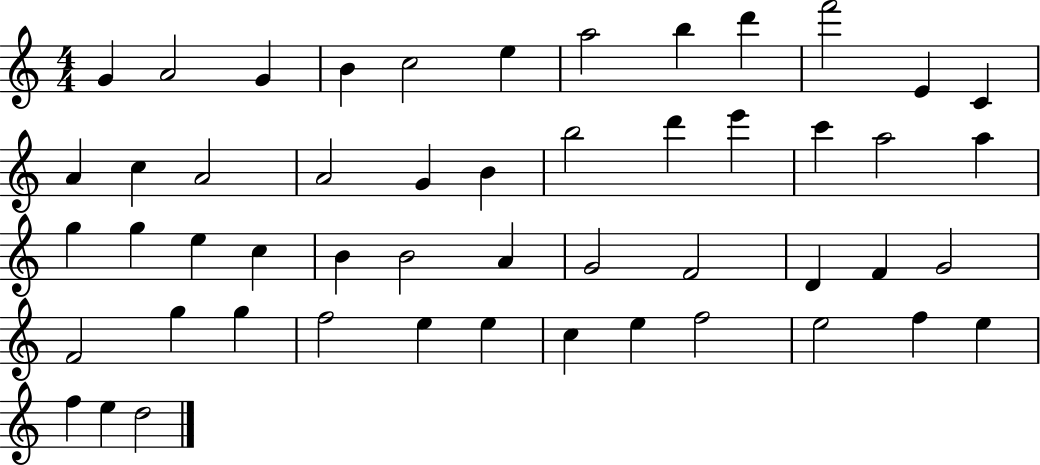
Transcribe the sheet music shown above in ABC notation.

X:1
T:
M:4/4
L:1/8
K:C
G2 A4 G2 | B2 c4 e2 | a4 b2 d'2 | f'4 E2 C2 |
A2 c2 A4 | A4 G2 B2 | b4 d'2 e'2 | c'2 a4 a2 |
g2 g2 e2 c2 | B2 B4 A2 | G4 F4 | D2 F2 G4 |
F4 g2 g2 | f4 e2 e2 | c2 e2 f4 | e4 f2 e2 |
f2 e2 d4 |]